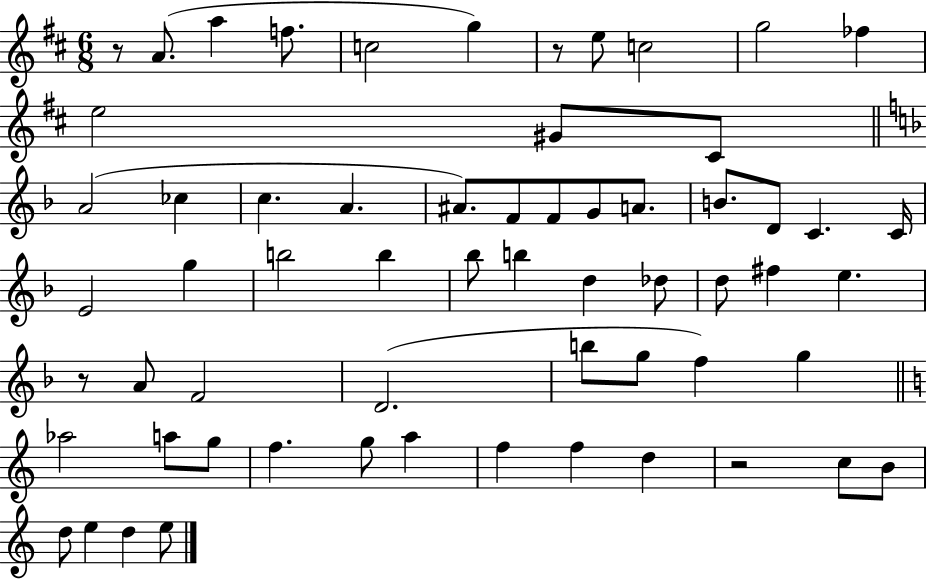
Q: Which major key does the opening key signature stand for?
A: D major